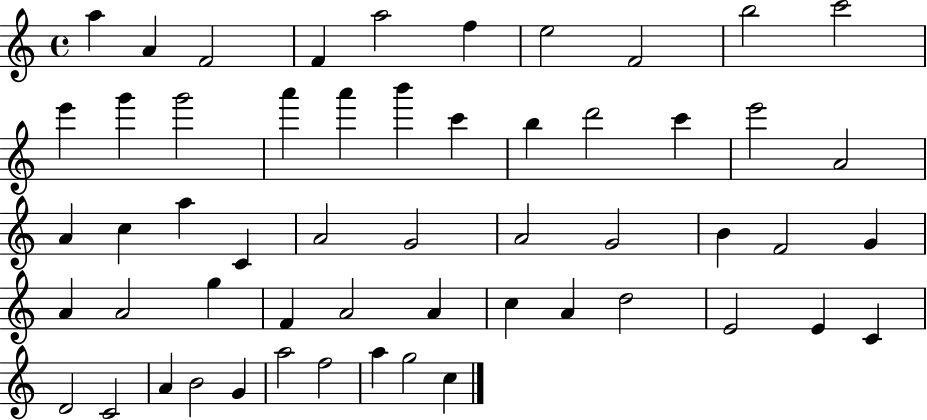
X:1
T:
M:C
L:1/8
K:C
a2 A2 F4 | F2 a4 f2 | e4 F4 | b4 c'4 |
e'2 g'2 g'4 | a'2 a'2 b'2 c'2 | b2 d'4 c'2 | e'4 A4 |
A2 c2 a2 C2 | A4 G4 | A4 G4 | B2 F4 G2 |
A2 A4 g2 | F2 A4 A2 | c2 A2 d4 | E4 E2 C2 |
D4 C4 | A2 B4 G2 | a4 f4 | a2 g4 c2 |]